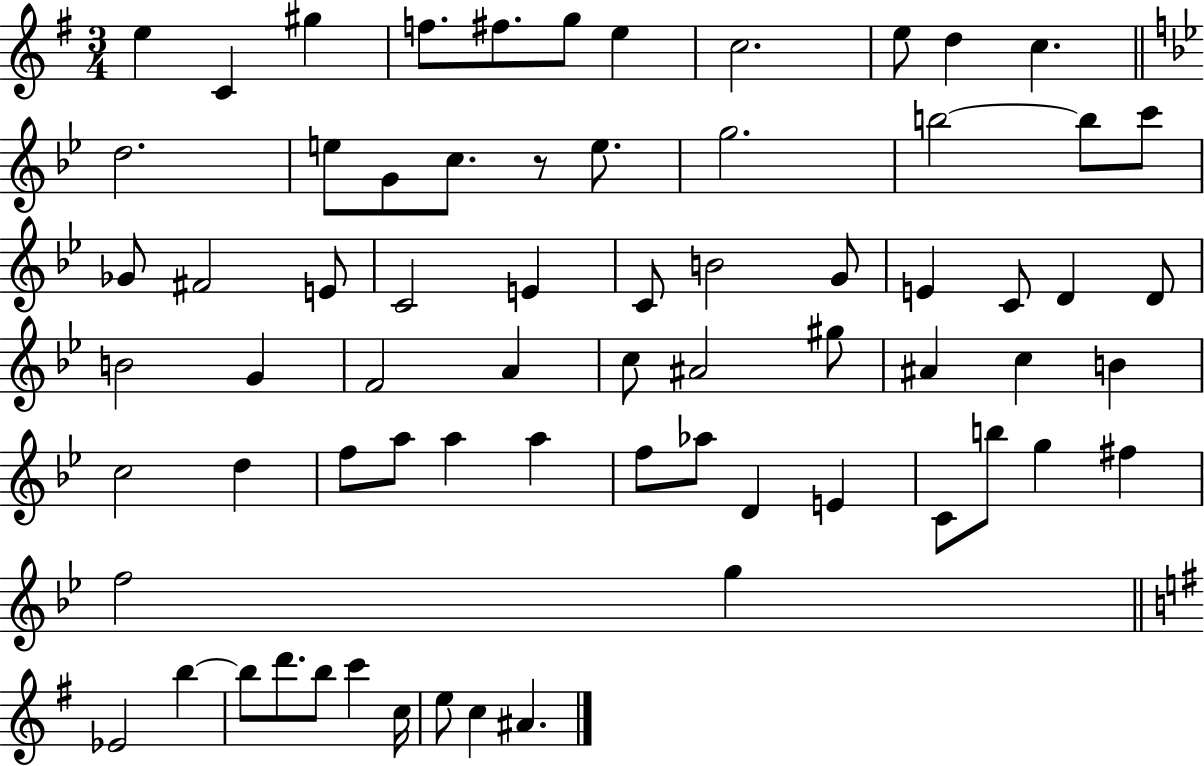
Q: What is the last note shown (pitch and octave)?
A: A#4